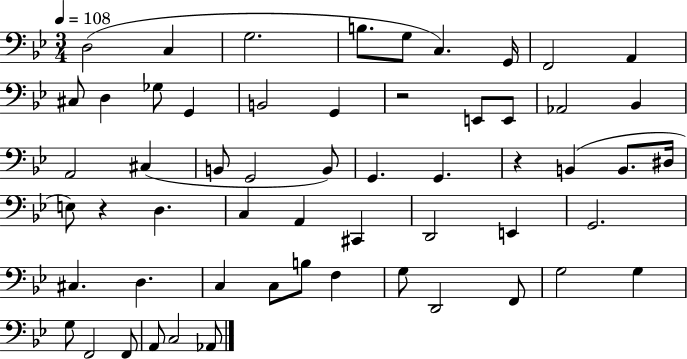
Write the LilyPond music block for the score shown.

{
  \clef bass
  \numericTimeSignature
  \time 3/4
  \key bes \major
  \tempo 4 = 108
  d2( c4 | g2. | b8. g8 c4.) g,16 | f,2 a,4 | \break cis8 d4 ges8 g,4 | b,2 g,4 | r2 e,8 e,8 | aes,2 bes,4 | \break a,2 cis4( | b,8 g,2 b,8) | g,4. g,4. | r4 b,4( b,8. dis16 | \break e8) r4 d4. | c4 a,4 cis,4 | d,2 e,4 | g,2. | \break cis4. d4. | c4 c8 b8 f4 | g8 d,2 f,8 | g2 g4 | \break g8 f,2 f,8 | a,8 c2 aes,8 | \bar "|."
}